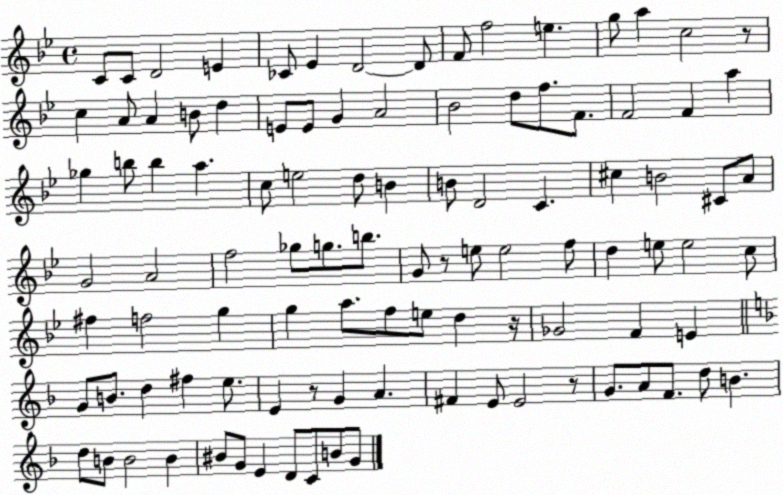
X:1
T:
M:C
L:1/8
K:Bb
C C D4 =E2 | _C E2 D4- D | F f4 =e3 | g a2 c4 z |
c2 A A2 =B d2 | =E =E G2 A4 | B4 d f3/2 F3/2 | F4 F2 a2 |
_g2 =b =b2 a3 | c =e4 d =B2 | =B D4 C3 | ^c2 =B4 ^C A |
G4 A4 | f4 _g =g3/2 =b3/2 | G z =e =e4 f | d2 =e =e4 c |
^f2 =f4 g2 | g2 a3/2 f =e d2 z/2 | _G4 F2 =E2 ||
K:F
G =B3/2 d2 ^f2 e3/2 | E2 z G2 A3 | ^F2 E E4 z | G3/2 A F3/2 d =B3 |
d =B =B4 =B2 | ^B G E2 D C =B G |]